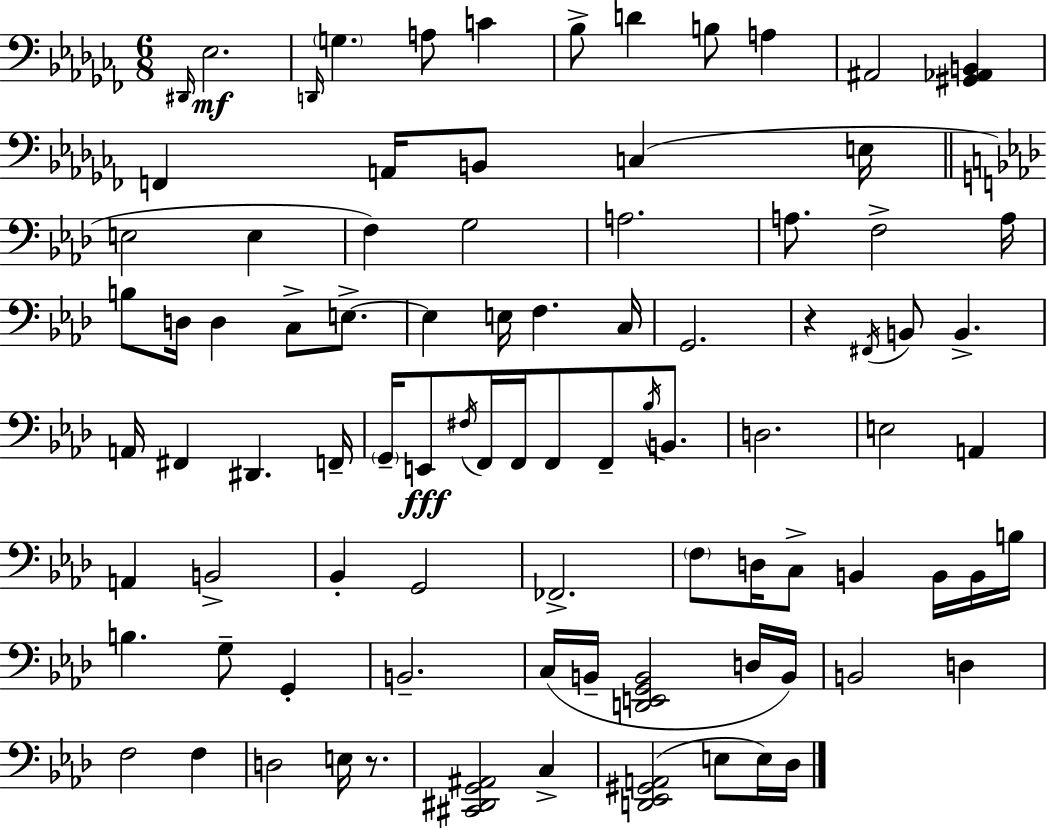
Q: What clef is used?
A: bass